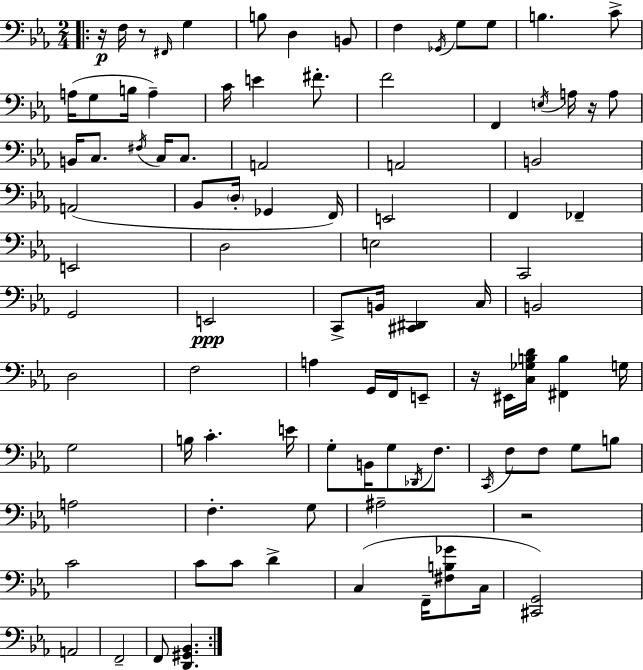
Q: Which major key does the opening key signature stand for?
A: Eb major